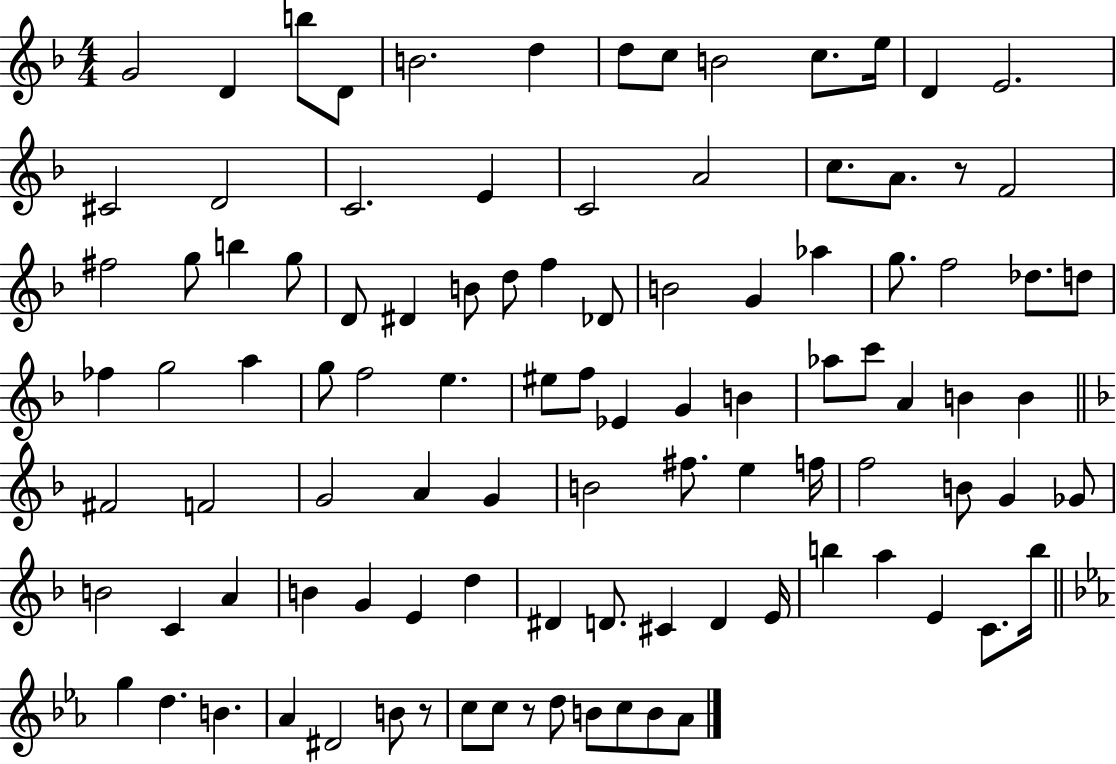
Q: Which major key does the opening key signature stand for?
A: F major